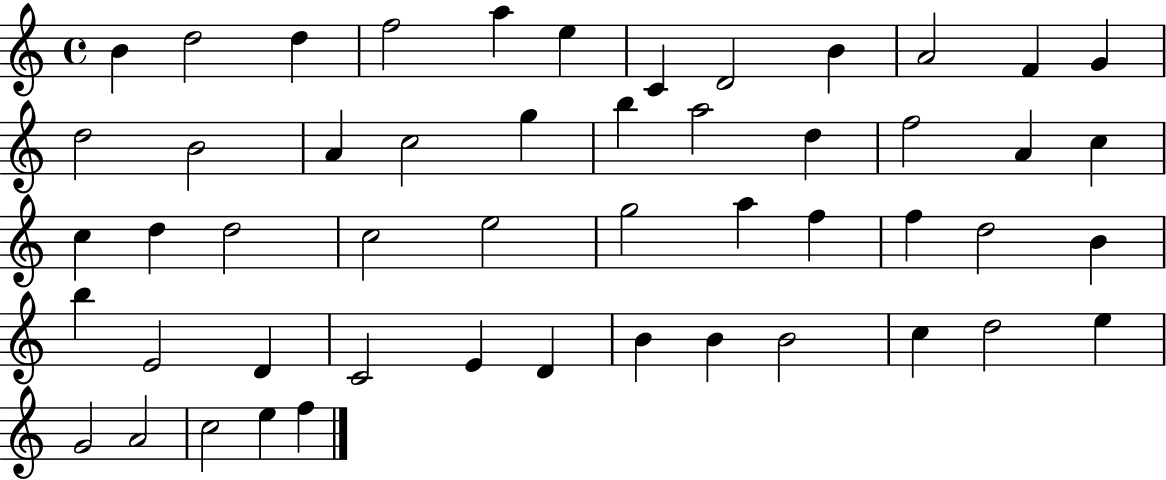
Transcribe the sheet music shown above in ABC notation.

X:1
T:
M:C
L:1/8
K:C
B2 d4 d2 | f4 a2 e2 | C2 D4 B2 | A4 F2 G2 |
d4 B4 | A2 c4 g2 | b2 a4 d2 | f4 A2 c2 |
c2 d2 d4 | c4 e4 | g4 a2 f2 | f2 d4 B2 |
b2 E4 D2 | C4 E2 D2 | B2 B2 B4 | c2 d4 e2 |
G4 A4 | c4 e2 f2 |]